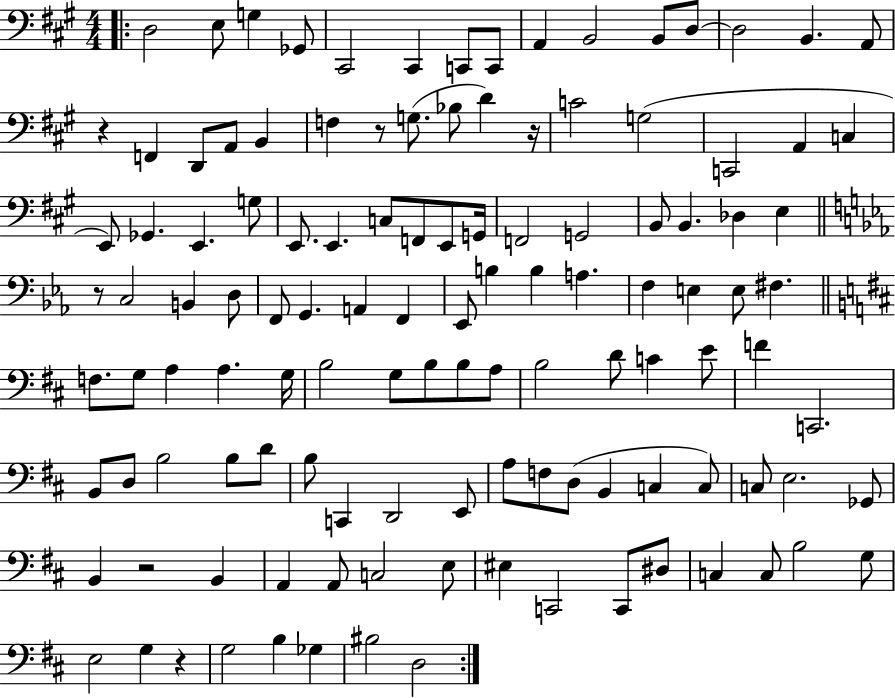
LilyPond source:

{
  \clef bass
  \numericTimeSignature
  \time 4/4
  \key a \major
  \repeat volta 2 { \bar ".|:" d2 e8 g4 ges,8 | cis,2 cis,4 c,8 c,8 | a,4 b,2 b,8 d8~ | d2 b,4. a,8 | \break r4 f,4 d,8 a,8 b,4 | f4 r8 g8.( bes8 d'4) r16 | c'2 g2( | c,2 a,4 c4 | \break e,8) ges,4. e,4. g8 | e,8. e,4. c8 f,8 e,8 g,16 | f,2 g,2 | b,8 b,4. des4 e4 | \break \bar "||" \break \key c \minor r8 c2 b,4 d8 | f,8 g,4. a,4 f,4 | ees,8 b4 b4 a4. | f4 e4 e8 fis4. | \break \bar "||" \break \key d \major f8. g8 a4 a4. g16 | b2 g8 b8 b8 a8 | b2 d'8 c'4 e'8 | f'4 c,2. | \break b,8 d8 b2 b8 d'8 | b8 c,4 d,2 e,8 | a8 f8 d8( b,4 c4 c8) | c8 e2. ges,8 | \break b,4 r2 b,4 | a,4 a,8 c2 e8 | eis4 c,2 c,8 dis8 | c4 c8 b2 g8 | \break e2 g4 r4 | g2 b4 ges4 | bis2 d2 | }
}